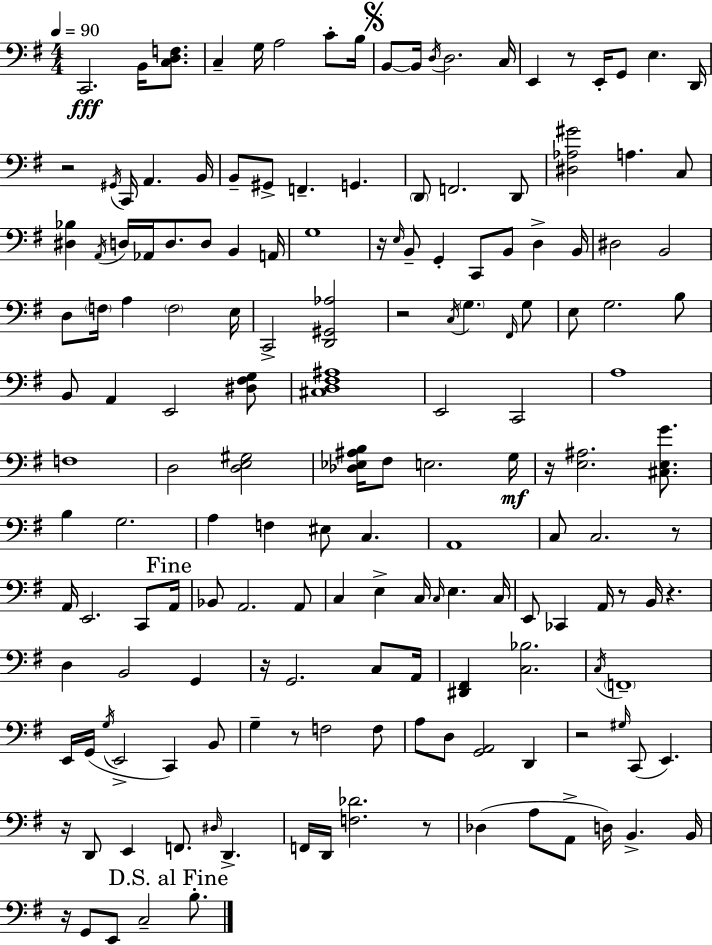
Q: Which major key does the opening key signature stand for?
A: G major